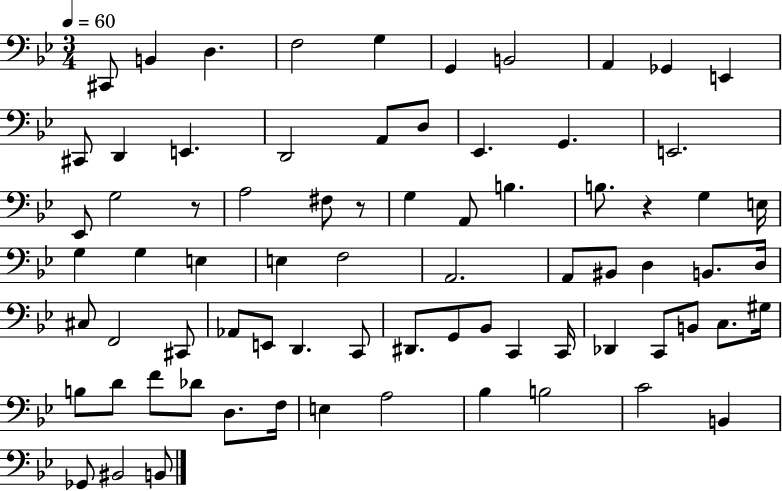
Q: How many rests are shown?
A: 3